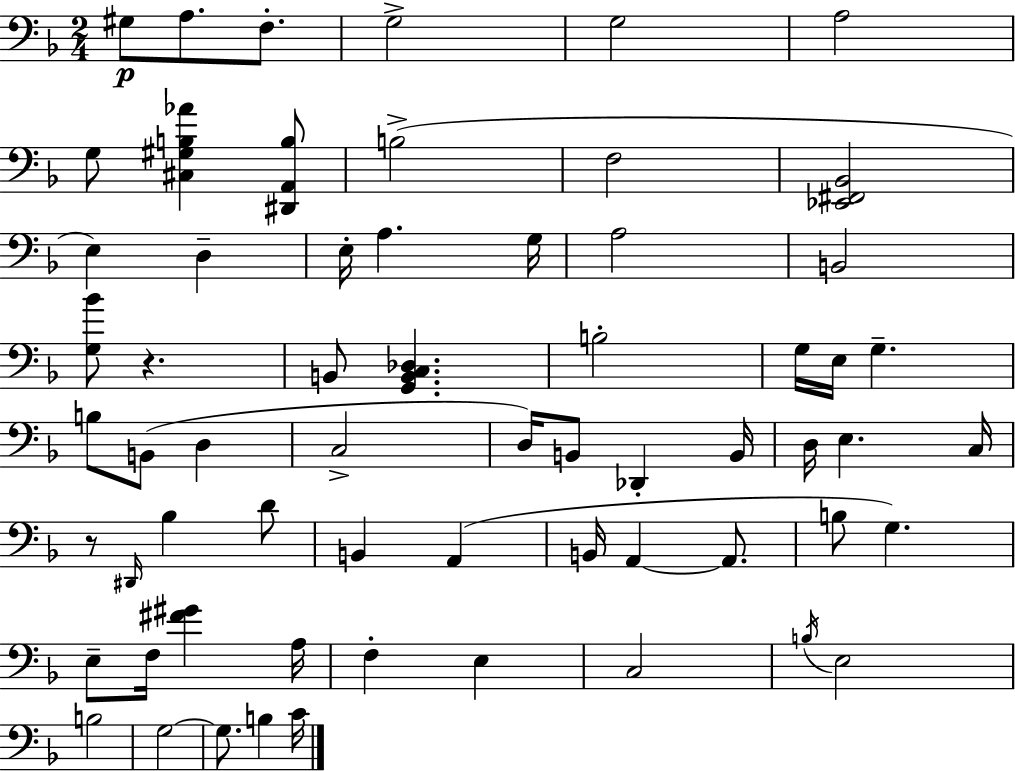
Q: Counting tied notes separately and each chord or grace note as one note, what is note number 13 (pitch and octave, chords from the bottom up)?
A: E3